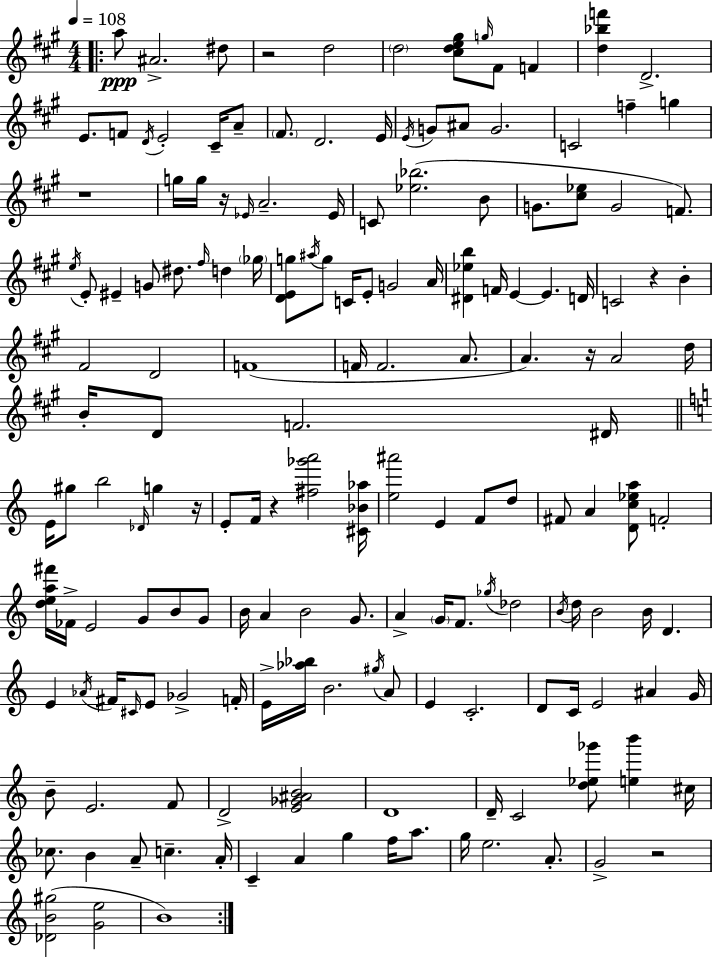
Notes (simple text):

A5/e A#4/h. D#5/e R/h D5/h D5/h [C#5,D5,E5,G#5]/e {G5/s} F#4/e F4/q [D5,Bb5,F6]/q D4/h. E4/e. F4/e {D4/s} E4/h C#4/s A4/e F#4/e. D4/h. E4/s {E4/s} G4/e A#4/e G4/h. C4/h F5/q G5/q R/w G5/s G5/s R/s {Eb4/s} A4/h. Eb4/s C4/e [Eb5,Bb5]/h. B4/e G4/e. [C#5,Eb5]/e G4/h F4/e. {E5/s} E4/e E#4/q G4/e D#5/e. {F#5/s} D5/q Gb5/s [D4,E4,G5]/e {A#5/s} G5/e C4/s E4/e G4/h A4/s [D#4,Eb5,B5]/q F4/s E4/q E4/q. D4/s C4/h R/q B4/q F#4/h D4/h F4/w F4/s F4/h. A4/e. A4/q. R/s A4/h D5/s B4/s D4/e F4/h. D#4/s E4/s G#5/e B5/h {Db4/s} G5/q R/s E4/e F4/s R/q [F#5,Gb6,A6]/h [C#4,Bb4,Ab5]/s [E5,A#6]/h E4/q F4/e D5/e F#4/e A4/q [D4,C5,Eb5,A5]/e F4/h [D5,E5,A5,F#6]/s Fb4/s E4/h G4/e B4/e G4/e B4/s A4/q B4/h G4/e. A4/q G4/s F4/e. {Gb5/s} Db5/h {B4/s} D5/s B4/h B4/s D4/q. E4/q {Ab4/s} F#4/s {C#4/s} E4/e Gb4/h F4/s E4/s [Ab5,Bb5]/s B4/h. {G#5/s} A4/e E4/q C4/h. D4/e C4/s E4/h A#4/q G4/s B4/e E4/h. F4/e D4/h [E4,Gb4,A#4,B4]/h D4/w D4/s C4/h [D5,Eb5,Gb6]/e [E5,B6]/q C#5/s Cb5/e. B4/q A4/e C5/q. A4/s C4/q A4/q G5/q F5/s A5/e. G5/s E5/h. A4/e. G4/h R/h [Db4,B4,G#5]/h [G4,E5]/h B4/w